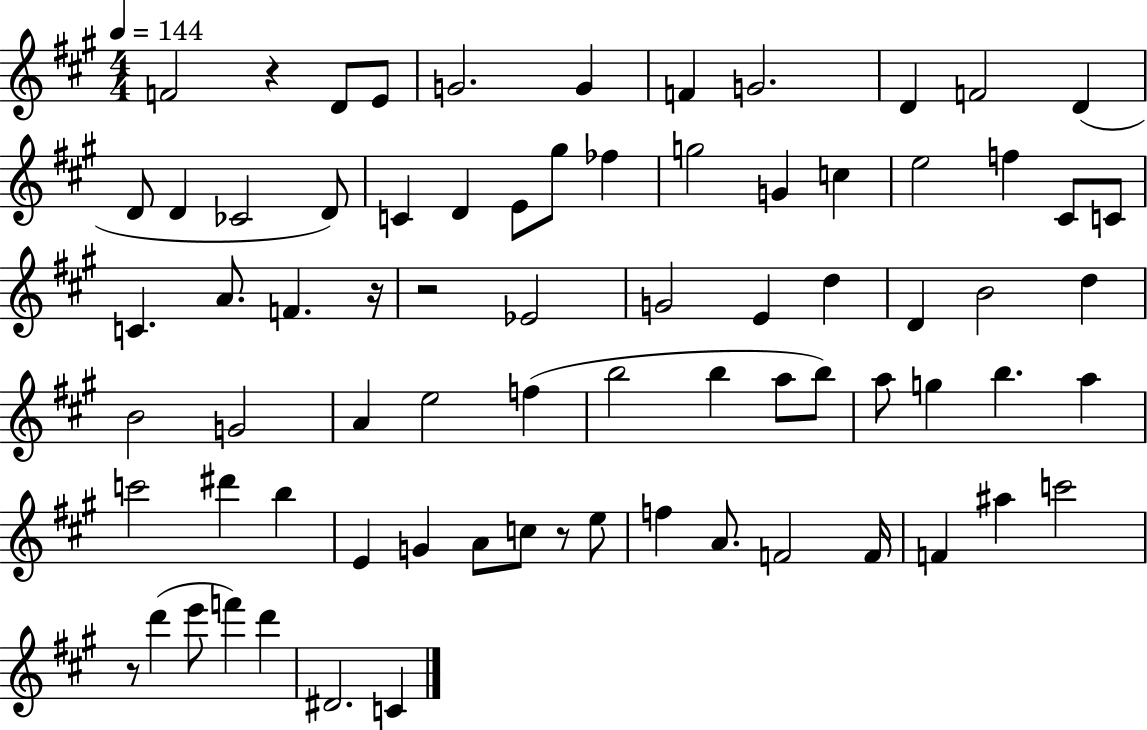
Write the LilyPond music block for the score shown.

{
  \clef treble
  \numericTimeSignature
  \time 4/4
  \key a \major
  \tempo 4 = 144
  f'2 r4 d'8 e'8 | g'2. g'4 | f'4 g'2. | d'4 f'2 d'4( | \break d'8 d'4 ces'2 d'8) | c'4 d'4 e'8 gis''8 fes''4 | g''2 g'4 c''4 | e''2 f''4 cis'8 c'8 | \break c'4. a'8. f'4. r16 | r2 ees'2 | g'2 e'4 d''4 | d'4 b'2 d''4 | \break b'2 g'2 | a'4 e''2 f''4( | b''2 b''4 a''8 b''8) | a''8 g''4 b''4. a''4 | \break c'''2 dis'''4 b''4 | e'4 g'4 a'8 c''8 r8 e''8 | f''4 a'8. f'2 f'16 | f'4 ais''4 c'''2 | \break r8 d'''4( e'''8 f'''4) d'''4 | dis'2. c'4 | \bar "|."
}